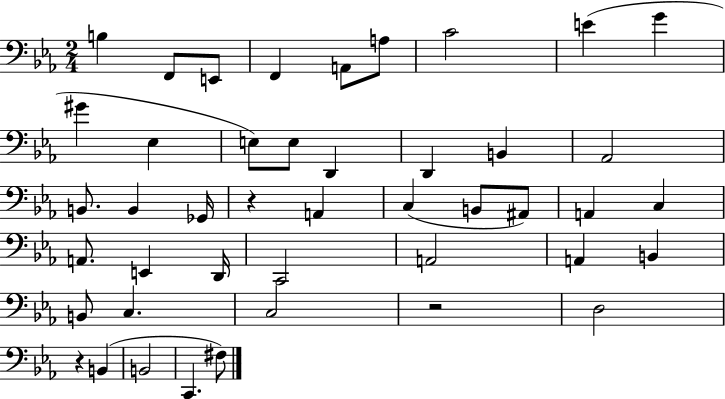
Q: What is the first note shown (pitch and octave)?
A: B3